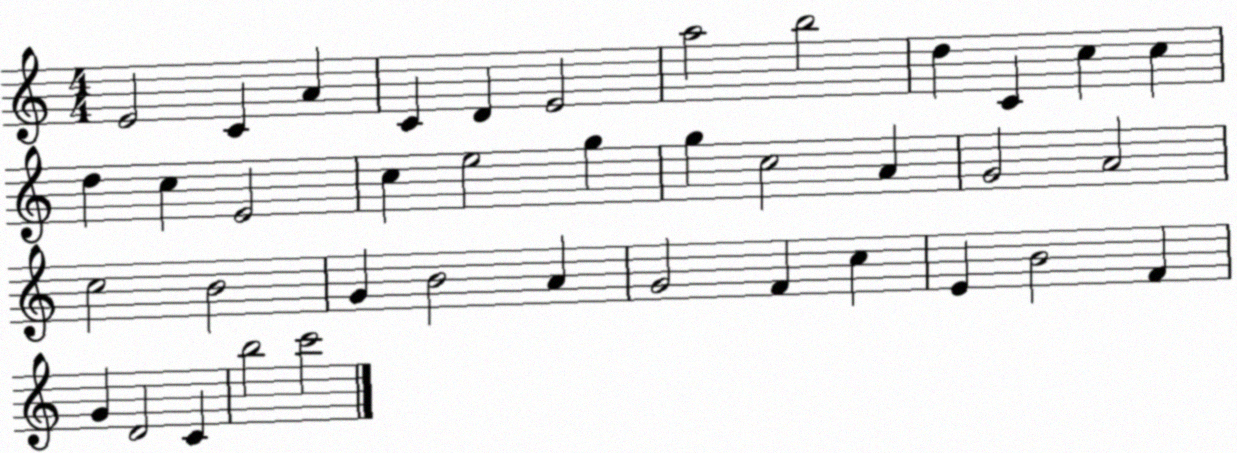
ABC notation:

X:1
T:
M:4/4
L:1/8
K:C
E4 C2 A2 | C2 D2 E4 | a4 b4 | d2 C2 c2 c2 |
d2 c2 E4 | c2 e4 g2 | g2 c4 A2 | G4 A4 |
c4 B4 | G2 B4 A2 | G4 F2 c2 | E2 B4 F2 |
G2 D4 C2 | b4 c'4 |]